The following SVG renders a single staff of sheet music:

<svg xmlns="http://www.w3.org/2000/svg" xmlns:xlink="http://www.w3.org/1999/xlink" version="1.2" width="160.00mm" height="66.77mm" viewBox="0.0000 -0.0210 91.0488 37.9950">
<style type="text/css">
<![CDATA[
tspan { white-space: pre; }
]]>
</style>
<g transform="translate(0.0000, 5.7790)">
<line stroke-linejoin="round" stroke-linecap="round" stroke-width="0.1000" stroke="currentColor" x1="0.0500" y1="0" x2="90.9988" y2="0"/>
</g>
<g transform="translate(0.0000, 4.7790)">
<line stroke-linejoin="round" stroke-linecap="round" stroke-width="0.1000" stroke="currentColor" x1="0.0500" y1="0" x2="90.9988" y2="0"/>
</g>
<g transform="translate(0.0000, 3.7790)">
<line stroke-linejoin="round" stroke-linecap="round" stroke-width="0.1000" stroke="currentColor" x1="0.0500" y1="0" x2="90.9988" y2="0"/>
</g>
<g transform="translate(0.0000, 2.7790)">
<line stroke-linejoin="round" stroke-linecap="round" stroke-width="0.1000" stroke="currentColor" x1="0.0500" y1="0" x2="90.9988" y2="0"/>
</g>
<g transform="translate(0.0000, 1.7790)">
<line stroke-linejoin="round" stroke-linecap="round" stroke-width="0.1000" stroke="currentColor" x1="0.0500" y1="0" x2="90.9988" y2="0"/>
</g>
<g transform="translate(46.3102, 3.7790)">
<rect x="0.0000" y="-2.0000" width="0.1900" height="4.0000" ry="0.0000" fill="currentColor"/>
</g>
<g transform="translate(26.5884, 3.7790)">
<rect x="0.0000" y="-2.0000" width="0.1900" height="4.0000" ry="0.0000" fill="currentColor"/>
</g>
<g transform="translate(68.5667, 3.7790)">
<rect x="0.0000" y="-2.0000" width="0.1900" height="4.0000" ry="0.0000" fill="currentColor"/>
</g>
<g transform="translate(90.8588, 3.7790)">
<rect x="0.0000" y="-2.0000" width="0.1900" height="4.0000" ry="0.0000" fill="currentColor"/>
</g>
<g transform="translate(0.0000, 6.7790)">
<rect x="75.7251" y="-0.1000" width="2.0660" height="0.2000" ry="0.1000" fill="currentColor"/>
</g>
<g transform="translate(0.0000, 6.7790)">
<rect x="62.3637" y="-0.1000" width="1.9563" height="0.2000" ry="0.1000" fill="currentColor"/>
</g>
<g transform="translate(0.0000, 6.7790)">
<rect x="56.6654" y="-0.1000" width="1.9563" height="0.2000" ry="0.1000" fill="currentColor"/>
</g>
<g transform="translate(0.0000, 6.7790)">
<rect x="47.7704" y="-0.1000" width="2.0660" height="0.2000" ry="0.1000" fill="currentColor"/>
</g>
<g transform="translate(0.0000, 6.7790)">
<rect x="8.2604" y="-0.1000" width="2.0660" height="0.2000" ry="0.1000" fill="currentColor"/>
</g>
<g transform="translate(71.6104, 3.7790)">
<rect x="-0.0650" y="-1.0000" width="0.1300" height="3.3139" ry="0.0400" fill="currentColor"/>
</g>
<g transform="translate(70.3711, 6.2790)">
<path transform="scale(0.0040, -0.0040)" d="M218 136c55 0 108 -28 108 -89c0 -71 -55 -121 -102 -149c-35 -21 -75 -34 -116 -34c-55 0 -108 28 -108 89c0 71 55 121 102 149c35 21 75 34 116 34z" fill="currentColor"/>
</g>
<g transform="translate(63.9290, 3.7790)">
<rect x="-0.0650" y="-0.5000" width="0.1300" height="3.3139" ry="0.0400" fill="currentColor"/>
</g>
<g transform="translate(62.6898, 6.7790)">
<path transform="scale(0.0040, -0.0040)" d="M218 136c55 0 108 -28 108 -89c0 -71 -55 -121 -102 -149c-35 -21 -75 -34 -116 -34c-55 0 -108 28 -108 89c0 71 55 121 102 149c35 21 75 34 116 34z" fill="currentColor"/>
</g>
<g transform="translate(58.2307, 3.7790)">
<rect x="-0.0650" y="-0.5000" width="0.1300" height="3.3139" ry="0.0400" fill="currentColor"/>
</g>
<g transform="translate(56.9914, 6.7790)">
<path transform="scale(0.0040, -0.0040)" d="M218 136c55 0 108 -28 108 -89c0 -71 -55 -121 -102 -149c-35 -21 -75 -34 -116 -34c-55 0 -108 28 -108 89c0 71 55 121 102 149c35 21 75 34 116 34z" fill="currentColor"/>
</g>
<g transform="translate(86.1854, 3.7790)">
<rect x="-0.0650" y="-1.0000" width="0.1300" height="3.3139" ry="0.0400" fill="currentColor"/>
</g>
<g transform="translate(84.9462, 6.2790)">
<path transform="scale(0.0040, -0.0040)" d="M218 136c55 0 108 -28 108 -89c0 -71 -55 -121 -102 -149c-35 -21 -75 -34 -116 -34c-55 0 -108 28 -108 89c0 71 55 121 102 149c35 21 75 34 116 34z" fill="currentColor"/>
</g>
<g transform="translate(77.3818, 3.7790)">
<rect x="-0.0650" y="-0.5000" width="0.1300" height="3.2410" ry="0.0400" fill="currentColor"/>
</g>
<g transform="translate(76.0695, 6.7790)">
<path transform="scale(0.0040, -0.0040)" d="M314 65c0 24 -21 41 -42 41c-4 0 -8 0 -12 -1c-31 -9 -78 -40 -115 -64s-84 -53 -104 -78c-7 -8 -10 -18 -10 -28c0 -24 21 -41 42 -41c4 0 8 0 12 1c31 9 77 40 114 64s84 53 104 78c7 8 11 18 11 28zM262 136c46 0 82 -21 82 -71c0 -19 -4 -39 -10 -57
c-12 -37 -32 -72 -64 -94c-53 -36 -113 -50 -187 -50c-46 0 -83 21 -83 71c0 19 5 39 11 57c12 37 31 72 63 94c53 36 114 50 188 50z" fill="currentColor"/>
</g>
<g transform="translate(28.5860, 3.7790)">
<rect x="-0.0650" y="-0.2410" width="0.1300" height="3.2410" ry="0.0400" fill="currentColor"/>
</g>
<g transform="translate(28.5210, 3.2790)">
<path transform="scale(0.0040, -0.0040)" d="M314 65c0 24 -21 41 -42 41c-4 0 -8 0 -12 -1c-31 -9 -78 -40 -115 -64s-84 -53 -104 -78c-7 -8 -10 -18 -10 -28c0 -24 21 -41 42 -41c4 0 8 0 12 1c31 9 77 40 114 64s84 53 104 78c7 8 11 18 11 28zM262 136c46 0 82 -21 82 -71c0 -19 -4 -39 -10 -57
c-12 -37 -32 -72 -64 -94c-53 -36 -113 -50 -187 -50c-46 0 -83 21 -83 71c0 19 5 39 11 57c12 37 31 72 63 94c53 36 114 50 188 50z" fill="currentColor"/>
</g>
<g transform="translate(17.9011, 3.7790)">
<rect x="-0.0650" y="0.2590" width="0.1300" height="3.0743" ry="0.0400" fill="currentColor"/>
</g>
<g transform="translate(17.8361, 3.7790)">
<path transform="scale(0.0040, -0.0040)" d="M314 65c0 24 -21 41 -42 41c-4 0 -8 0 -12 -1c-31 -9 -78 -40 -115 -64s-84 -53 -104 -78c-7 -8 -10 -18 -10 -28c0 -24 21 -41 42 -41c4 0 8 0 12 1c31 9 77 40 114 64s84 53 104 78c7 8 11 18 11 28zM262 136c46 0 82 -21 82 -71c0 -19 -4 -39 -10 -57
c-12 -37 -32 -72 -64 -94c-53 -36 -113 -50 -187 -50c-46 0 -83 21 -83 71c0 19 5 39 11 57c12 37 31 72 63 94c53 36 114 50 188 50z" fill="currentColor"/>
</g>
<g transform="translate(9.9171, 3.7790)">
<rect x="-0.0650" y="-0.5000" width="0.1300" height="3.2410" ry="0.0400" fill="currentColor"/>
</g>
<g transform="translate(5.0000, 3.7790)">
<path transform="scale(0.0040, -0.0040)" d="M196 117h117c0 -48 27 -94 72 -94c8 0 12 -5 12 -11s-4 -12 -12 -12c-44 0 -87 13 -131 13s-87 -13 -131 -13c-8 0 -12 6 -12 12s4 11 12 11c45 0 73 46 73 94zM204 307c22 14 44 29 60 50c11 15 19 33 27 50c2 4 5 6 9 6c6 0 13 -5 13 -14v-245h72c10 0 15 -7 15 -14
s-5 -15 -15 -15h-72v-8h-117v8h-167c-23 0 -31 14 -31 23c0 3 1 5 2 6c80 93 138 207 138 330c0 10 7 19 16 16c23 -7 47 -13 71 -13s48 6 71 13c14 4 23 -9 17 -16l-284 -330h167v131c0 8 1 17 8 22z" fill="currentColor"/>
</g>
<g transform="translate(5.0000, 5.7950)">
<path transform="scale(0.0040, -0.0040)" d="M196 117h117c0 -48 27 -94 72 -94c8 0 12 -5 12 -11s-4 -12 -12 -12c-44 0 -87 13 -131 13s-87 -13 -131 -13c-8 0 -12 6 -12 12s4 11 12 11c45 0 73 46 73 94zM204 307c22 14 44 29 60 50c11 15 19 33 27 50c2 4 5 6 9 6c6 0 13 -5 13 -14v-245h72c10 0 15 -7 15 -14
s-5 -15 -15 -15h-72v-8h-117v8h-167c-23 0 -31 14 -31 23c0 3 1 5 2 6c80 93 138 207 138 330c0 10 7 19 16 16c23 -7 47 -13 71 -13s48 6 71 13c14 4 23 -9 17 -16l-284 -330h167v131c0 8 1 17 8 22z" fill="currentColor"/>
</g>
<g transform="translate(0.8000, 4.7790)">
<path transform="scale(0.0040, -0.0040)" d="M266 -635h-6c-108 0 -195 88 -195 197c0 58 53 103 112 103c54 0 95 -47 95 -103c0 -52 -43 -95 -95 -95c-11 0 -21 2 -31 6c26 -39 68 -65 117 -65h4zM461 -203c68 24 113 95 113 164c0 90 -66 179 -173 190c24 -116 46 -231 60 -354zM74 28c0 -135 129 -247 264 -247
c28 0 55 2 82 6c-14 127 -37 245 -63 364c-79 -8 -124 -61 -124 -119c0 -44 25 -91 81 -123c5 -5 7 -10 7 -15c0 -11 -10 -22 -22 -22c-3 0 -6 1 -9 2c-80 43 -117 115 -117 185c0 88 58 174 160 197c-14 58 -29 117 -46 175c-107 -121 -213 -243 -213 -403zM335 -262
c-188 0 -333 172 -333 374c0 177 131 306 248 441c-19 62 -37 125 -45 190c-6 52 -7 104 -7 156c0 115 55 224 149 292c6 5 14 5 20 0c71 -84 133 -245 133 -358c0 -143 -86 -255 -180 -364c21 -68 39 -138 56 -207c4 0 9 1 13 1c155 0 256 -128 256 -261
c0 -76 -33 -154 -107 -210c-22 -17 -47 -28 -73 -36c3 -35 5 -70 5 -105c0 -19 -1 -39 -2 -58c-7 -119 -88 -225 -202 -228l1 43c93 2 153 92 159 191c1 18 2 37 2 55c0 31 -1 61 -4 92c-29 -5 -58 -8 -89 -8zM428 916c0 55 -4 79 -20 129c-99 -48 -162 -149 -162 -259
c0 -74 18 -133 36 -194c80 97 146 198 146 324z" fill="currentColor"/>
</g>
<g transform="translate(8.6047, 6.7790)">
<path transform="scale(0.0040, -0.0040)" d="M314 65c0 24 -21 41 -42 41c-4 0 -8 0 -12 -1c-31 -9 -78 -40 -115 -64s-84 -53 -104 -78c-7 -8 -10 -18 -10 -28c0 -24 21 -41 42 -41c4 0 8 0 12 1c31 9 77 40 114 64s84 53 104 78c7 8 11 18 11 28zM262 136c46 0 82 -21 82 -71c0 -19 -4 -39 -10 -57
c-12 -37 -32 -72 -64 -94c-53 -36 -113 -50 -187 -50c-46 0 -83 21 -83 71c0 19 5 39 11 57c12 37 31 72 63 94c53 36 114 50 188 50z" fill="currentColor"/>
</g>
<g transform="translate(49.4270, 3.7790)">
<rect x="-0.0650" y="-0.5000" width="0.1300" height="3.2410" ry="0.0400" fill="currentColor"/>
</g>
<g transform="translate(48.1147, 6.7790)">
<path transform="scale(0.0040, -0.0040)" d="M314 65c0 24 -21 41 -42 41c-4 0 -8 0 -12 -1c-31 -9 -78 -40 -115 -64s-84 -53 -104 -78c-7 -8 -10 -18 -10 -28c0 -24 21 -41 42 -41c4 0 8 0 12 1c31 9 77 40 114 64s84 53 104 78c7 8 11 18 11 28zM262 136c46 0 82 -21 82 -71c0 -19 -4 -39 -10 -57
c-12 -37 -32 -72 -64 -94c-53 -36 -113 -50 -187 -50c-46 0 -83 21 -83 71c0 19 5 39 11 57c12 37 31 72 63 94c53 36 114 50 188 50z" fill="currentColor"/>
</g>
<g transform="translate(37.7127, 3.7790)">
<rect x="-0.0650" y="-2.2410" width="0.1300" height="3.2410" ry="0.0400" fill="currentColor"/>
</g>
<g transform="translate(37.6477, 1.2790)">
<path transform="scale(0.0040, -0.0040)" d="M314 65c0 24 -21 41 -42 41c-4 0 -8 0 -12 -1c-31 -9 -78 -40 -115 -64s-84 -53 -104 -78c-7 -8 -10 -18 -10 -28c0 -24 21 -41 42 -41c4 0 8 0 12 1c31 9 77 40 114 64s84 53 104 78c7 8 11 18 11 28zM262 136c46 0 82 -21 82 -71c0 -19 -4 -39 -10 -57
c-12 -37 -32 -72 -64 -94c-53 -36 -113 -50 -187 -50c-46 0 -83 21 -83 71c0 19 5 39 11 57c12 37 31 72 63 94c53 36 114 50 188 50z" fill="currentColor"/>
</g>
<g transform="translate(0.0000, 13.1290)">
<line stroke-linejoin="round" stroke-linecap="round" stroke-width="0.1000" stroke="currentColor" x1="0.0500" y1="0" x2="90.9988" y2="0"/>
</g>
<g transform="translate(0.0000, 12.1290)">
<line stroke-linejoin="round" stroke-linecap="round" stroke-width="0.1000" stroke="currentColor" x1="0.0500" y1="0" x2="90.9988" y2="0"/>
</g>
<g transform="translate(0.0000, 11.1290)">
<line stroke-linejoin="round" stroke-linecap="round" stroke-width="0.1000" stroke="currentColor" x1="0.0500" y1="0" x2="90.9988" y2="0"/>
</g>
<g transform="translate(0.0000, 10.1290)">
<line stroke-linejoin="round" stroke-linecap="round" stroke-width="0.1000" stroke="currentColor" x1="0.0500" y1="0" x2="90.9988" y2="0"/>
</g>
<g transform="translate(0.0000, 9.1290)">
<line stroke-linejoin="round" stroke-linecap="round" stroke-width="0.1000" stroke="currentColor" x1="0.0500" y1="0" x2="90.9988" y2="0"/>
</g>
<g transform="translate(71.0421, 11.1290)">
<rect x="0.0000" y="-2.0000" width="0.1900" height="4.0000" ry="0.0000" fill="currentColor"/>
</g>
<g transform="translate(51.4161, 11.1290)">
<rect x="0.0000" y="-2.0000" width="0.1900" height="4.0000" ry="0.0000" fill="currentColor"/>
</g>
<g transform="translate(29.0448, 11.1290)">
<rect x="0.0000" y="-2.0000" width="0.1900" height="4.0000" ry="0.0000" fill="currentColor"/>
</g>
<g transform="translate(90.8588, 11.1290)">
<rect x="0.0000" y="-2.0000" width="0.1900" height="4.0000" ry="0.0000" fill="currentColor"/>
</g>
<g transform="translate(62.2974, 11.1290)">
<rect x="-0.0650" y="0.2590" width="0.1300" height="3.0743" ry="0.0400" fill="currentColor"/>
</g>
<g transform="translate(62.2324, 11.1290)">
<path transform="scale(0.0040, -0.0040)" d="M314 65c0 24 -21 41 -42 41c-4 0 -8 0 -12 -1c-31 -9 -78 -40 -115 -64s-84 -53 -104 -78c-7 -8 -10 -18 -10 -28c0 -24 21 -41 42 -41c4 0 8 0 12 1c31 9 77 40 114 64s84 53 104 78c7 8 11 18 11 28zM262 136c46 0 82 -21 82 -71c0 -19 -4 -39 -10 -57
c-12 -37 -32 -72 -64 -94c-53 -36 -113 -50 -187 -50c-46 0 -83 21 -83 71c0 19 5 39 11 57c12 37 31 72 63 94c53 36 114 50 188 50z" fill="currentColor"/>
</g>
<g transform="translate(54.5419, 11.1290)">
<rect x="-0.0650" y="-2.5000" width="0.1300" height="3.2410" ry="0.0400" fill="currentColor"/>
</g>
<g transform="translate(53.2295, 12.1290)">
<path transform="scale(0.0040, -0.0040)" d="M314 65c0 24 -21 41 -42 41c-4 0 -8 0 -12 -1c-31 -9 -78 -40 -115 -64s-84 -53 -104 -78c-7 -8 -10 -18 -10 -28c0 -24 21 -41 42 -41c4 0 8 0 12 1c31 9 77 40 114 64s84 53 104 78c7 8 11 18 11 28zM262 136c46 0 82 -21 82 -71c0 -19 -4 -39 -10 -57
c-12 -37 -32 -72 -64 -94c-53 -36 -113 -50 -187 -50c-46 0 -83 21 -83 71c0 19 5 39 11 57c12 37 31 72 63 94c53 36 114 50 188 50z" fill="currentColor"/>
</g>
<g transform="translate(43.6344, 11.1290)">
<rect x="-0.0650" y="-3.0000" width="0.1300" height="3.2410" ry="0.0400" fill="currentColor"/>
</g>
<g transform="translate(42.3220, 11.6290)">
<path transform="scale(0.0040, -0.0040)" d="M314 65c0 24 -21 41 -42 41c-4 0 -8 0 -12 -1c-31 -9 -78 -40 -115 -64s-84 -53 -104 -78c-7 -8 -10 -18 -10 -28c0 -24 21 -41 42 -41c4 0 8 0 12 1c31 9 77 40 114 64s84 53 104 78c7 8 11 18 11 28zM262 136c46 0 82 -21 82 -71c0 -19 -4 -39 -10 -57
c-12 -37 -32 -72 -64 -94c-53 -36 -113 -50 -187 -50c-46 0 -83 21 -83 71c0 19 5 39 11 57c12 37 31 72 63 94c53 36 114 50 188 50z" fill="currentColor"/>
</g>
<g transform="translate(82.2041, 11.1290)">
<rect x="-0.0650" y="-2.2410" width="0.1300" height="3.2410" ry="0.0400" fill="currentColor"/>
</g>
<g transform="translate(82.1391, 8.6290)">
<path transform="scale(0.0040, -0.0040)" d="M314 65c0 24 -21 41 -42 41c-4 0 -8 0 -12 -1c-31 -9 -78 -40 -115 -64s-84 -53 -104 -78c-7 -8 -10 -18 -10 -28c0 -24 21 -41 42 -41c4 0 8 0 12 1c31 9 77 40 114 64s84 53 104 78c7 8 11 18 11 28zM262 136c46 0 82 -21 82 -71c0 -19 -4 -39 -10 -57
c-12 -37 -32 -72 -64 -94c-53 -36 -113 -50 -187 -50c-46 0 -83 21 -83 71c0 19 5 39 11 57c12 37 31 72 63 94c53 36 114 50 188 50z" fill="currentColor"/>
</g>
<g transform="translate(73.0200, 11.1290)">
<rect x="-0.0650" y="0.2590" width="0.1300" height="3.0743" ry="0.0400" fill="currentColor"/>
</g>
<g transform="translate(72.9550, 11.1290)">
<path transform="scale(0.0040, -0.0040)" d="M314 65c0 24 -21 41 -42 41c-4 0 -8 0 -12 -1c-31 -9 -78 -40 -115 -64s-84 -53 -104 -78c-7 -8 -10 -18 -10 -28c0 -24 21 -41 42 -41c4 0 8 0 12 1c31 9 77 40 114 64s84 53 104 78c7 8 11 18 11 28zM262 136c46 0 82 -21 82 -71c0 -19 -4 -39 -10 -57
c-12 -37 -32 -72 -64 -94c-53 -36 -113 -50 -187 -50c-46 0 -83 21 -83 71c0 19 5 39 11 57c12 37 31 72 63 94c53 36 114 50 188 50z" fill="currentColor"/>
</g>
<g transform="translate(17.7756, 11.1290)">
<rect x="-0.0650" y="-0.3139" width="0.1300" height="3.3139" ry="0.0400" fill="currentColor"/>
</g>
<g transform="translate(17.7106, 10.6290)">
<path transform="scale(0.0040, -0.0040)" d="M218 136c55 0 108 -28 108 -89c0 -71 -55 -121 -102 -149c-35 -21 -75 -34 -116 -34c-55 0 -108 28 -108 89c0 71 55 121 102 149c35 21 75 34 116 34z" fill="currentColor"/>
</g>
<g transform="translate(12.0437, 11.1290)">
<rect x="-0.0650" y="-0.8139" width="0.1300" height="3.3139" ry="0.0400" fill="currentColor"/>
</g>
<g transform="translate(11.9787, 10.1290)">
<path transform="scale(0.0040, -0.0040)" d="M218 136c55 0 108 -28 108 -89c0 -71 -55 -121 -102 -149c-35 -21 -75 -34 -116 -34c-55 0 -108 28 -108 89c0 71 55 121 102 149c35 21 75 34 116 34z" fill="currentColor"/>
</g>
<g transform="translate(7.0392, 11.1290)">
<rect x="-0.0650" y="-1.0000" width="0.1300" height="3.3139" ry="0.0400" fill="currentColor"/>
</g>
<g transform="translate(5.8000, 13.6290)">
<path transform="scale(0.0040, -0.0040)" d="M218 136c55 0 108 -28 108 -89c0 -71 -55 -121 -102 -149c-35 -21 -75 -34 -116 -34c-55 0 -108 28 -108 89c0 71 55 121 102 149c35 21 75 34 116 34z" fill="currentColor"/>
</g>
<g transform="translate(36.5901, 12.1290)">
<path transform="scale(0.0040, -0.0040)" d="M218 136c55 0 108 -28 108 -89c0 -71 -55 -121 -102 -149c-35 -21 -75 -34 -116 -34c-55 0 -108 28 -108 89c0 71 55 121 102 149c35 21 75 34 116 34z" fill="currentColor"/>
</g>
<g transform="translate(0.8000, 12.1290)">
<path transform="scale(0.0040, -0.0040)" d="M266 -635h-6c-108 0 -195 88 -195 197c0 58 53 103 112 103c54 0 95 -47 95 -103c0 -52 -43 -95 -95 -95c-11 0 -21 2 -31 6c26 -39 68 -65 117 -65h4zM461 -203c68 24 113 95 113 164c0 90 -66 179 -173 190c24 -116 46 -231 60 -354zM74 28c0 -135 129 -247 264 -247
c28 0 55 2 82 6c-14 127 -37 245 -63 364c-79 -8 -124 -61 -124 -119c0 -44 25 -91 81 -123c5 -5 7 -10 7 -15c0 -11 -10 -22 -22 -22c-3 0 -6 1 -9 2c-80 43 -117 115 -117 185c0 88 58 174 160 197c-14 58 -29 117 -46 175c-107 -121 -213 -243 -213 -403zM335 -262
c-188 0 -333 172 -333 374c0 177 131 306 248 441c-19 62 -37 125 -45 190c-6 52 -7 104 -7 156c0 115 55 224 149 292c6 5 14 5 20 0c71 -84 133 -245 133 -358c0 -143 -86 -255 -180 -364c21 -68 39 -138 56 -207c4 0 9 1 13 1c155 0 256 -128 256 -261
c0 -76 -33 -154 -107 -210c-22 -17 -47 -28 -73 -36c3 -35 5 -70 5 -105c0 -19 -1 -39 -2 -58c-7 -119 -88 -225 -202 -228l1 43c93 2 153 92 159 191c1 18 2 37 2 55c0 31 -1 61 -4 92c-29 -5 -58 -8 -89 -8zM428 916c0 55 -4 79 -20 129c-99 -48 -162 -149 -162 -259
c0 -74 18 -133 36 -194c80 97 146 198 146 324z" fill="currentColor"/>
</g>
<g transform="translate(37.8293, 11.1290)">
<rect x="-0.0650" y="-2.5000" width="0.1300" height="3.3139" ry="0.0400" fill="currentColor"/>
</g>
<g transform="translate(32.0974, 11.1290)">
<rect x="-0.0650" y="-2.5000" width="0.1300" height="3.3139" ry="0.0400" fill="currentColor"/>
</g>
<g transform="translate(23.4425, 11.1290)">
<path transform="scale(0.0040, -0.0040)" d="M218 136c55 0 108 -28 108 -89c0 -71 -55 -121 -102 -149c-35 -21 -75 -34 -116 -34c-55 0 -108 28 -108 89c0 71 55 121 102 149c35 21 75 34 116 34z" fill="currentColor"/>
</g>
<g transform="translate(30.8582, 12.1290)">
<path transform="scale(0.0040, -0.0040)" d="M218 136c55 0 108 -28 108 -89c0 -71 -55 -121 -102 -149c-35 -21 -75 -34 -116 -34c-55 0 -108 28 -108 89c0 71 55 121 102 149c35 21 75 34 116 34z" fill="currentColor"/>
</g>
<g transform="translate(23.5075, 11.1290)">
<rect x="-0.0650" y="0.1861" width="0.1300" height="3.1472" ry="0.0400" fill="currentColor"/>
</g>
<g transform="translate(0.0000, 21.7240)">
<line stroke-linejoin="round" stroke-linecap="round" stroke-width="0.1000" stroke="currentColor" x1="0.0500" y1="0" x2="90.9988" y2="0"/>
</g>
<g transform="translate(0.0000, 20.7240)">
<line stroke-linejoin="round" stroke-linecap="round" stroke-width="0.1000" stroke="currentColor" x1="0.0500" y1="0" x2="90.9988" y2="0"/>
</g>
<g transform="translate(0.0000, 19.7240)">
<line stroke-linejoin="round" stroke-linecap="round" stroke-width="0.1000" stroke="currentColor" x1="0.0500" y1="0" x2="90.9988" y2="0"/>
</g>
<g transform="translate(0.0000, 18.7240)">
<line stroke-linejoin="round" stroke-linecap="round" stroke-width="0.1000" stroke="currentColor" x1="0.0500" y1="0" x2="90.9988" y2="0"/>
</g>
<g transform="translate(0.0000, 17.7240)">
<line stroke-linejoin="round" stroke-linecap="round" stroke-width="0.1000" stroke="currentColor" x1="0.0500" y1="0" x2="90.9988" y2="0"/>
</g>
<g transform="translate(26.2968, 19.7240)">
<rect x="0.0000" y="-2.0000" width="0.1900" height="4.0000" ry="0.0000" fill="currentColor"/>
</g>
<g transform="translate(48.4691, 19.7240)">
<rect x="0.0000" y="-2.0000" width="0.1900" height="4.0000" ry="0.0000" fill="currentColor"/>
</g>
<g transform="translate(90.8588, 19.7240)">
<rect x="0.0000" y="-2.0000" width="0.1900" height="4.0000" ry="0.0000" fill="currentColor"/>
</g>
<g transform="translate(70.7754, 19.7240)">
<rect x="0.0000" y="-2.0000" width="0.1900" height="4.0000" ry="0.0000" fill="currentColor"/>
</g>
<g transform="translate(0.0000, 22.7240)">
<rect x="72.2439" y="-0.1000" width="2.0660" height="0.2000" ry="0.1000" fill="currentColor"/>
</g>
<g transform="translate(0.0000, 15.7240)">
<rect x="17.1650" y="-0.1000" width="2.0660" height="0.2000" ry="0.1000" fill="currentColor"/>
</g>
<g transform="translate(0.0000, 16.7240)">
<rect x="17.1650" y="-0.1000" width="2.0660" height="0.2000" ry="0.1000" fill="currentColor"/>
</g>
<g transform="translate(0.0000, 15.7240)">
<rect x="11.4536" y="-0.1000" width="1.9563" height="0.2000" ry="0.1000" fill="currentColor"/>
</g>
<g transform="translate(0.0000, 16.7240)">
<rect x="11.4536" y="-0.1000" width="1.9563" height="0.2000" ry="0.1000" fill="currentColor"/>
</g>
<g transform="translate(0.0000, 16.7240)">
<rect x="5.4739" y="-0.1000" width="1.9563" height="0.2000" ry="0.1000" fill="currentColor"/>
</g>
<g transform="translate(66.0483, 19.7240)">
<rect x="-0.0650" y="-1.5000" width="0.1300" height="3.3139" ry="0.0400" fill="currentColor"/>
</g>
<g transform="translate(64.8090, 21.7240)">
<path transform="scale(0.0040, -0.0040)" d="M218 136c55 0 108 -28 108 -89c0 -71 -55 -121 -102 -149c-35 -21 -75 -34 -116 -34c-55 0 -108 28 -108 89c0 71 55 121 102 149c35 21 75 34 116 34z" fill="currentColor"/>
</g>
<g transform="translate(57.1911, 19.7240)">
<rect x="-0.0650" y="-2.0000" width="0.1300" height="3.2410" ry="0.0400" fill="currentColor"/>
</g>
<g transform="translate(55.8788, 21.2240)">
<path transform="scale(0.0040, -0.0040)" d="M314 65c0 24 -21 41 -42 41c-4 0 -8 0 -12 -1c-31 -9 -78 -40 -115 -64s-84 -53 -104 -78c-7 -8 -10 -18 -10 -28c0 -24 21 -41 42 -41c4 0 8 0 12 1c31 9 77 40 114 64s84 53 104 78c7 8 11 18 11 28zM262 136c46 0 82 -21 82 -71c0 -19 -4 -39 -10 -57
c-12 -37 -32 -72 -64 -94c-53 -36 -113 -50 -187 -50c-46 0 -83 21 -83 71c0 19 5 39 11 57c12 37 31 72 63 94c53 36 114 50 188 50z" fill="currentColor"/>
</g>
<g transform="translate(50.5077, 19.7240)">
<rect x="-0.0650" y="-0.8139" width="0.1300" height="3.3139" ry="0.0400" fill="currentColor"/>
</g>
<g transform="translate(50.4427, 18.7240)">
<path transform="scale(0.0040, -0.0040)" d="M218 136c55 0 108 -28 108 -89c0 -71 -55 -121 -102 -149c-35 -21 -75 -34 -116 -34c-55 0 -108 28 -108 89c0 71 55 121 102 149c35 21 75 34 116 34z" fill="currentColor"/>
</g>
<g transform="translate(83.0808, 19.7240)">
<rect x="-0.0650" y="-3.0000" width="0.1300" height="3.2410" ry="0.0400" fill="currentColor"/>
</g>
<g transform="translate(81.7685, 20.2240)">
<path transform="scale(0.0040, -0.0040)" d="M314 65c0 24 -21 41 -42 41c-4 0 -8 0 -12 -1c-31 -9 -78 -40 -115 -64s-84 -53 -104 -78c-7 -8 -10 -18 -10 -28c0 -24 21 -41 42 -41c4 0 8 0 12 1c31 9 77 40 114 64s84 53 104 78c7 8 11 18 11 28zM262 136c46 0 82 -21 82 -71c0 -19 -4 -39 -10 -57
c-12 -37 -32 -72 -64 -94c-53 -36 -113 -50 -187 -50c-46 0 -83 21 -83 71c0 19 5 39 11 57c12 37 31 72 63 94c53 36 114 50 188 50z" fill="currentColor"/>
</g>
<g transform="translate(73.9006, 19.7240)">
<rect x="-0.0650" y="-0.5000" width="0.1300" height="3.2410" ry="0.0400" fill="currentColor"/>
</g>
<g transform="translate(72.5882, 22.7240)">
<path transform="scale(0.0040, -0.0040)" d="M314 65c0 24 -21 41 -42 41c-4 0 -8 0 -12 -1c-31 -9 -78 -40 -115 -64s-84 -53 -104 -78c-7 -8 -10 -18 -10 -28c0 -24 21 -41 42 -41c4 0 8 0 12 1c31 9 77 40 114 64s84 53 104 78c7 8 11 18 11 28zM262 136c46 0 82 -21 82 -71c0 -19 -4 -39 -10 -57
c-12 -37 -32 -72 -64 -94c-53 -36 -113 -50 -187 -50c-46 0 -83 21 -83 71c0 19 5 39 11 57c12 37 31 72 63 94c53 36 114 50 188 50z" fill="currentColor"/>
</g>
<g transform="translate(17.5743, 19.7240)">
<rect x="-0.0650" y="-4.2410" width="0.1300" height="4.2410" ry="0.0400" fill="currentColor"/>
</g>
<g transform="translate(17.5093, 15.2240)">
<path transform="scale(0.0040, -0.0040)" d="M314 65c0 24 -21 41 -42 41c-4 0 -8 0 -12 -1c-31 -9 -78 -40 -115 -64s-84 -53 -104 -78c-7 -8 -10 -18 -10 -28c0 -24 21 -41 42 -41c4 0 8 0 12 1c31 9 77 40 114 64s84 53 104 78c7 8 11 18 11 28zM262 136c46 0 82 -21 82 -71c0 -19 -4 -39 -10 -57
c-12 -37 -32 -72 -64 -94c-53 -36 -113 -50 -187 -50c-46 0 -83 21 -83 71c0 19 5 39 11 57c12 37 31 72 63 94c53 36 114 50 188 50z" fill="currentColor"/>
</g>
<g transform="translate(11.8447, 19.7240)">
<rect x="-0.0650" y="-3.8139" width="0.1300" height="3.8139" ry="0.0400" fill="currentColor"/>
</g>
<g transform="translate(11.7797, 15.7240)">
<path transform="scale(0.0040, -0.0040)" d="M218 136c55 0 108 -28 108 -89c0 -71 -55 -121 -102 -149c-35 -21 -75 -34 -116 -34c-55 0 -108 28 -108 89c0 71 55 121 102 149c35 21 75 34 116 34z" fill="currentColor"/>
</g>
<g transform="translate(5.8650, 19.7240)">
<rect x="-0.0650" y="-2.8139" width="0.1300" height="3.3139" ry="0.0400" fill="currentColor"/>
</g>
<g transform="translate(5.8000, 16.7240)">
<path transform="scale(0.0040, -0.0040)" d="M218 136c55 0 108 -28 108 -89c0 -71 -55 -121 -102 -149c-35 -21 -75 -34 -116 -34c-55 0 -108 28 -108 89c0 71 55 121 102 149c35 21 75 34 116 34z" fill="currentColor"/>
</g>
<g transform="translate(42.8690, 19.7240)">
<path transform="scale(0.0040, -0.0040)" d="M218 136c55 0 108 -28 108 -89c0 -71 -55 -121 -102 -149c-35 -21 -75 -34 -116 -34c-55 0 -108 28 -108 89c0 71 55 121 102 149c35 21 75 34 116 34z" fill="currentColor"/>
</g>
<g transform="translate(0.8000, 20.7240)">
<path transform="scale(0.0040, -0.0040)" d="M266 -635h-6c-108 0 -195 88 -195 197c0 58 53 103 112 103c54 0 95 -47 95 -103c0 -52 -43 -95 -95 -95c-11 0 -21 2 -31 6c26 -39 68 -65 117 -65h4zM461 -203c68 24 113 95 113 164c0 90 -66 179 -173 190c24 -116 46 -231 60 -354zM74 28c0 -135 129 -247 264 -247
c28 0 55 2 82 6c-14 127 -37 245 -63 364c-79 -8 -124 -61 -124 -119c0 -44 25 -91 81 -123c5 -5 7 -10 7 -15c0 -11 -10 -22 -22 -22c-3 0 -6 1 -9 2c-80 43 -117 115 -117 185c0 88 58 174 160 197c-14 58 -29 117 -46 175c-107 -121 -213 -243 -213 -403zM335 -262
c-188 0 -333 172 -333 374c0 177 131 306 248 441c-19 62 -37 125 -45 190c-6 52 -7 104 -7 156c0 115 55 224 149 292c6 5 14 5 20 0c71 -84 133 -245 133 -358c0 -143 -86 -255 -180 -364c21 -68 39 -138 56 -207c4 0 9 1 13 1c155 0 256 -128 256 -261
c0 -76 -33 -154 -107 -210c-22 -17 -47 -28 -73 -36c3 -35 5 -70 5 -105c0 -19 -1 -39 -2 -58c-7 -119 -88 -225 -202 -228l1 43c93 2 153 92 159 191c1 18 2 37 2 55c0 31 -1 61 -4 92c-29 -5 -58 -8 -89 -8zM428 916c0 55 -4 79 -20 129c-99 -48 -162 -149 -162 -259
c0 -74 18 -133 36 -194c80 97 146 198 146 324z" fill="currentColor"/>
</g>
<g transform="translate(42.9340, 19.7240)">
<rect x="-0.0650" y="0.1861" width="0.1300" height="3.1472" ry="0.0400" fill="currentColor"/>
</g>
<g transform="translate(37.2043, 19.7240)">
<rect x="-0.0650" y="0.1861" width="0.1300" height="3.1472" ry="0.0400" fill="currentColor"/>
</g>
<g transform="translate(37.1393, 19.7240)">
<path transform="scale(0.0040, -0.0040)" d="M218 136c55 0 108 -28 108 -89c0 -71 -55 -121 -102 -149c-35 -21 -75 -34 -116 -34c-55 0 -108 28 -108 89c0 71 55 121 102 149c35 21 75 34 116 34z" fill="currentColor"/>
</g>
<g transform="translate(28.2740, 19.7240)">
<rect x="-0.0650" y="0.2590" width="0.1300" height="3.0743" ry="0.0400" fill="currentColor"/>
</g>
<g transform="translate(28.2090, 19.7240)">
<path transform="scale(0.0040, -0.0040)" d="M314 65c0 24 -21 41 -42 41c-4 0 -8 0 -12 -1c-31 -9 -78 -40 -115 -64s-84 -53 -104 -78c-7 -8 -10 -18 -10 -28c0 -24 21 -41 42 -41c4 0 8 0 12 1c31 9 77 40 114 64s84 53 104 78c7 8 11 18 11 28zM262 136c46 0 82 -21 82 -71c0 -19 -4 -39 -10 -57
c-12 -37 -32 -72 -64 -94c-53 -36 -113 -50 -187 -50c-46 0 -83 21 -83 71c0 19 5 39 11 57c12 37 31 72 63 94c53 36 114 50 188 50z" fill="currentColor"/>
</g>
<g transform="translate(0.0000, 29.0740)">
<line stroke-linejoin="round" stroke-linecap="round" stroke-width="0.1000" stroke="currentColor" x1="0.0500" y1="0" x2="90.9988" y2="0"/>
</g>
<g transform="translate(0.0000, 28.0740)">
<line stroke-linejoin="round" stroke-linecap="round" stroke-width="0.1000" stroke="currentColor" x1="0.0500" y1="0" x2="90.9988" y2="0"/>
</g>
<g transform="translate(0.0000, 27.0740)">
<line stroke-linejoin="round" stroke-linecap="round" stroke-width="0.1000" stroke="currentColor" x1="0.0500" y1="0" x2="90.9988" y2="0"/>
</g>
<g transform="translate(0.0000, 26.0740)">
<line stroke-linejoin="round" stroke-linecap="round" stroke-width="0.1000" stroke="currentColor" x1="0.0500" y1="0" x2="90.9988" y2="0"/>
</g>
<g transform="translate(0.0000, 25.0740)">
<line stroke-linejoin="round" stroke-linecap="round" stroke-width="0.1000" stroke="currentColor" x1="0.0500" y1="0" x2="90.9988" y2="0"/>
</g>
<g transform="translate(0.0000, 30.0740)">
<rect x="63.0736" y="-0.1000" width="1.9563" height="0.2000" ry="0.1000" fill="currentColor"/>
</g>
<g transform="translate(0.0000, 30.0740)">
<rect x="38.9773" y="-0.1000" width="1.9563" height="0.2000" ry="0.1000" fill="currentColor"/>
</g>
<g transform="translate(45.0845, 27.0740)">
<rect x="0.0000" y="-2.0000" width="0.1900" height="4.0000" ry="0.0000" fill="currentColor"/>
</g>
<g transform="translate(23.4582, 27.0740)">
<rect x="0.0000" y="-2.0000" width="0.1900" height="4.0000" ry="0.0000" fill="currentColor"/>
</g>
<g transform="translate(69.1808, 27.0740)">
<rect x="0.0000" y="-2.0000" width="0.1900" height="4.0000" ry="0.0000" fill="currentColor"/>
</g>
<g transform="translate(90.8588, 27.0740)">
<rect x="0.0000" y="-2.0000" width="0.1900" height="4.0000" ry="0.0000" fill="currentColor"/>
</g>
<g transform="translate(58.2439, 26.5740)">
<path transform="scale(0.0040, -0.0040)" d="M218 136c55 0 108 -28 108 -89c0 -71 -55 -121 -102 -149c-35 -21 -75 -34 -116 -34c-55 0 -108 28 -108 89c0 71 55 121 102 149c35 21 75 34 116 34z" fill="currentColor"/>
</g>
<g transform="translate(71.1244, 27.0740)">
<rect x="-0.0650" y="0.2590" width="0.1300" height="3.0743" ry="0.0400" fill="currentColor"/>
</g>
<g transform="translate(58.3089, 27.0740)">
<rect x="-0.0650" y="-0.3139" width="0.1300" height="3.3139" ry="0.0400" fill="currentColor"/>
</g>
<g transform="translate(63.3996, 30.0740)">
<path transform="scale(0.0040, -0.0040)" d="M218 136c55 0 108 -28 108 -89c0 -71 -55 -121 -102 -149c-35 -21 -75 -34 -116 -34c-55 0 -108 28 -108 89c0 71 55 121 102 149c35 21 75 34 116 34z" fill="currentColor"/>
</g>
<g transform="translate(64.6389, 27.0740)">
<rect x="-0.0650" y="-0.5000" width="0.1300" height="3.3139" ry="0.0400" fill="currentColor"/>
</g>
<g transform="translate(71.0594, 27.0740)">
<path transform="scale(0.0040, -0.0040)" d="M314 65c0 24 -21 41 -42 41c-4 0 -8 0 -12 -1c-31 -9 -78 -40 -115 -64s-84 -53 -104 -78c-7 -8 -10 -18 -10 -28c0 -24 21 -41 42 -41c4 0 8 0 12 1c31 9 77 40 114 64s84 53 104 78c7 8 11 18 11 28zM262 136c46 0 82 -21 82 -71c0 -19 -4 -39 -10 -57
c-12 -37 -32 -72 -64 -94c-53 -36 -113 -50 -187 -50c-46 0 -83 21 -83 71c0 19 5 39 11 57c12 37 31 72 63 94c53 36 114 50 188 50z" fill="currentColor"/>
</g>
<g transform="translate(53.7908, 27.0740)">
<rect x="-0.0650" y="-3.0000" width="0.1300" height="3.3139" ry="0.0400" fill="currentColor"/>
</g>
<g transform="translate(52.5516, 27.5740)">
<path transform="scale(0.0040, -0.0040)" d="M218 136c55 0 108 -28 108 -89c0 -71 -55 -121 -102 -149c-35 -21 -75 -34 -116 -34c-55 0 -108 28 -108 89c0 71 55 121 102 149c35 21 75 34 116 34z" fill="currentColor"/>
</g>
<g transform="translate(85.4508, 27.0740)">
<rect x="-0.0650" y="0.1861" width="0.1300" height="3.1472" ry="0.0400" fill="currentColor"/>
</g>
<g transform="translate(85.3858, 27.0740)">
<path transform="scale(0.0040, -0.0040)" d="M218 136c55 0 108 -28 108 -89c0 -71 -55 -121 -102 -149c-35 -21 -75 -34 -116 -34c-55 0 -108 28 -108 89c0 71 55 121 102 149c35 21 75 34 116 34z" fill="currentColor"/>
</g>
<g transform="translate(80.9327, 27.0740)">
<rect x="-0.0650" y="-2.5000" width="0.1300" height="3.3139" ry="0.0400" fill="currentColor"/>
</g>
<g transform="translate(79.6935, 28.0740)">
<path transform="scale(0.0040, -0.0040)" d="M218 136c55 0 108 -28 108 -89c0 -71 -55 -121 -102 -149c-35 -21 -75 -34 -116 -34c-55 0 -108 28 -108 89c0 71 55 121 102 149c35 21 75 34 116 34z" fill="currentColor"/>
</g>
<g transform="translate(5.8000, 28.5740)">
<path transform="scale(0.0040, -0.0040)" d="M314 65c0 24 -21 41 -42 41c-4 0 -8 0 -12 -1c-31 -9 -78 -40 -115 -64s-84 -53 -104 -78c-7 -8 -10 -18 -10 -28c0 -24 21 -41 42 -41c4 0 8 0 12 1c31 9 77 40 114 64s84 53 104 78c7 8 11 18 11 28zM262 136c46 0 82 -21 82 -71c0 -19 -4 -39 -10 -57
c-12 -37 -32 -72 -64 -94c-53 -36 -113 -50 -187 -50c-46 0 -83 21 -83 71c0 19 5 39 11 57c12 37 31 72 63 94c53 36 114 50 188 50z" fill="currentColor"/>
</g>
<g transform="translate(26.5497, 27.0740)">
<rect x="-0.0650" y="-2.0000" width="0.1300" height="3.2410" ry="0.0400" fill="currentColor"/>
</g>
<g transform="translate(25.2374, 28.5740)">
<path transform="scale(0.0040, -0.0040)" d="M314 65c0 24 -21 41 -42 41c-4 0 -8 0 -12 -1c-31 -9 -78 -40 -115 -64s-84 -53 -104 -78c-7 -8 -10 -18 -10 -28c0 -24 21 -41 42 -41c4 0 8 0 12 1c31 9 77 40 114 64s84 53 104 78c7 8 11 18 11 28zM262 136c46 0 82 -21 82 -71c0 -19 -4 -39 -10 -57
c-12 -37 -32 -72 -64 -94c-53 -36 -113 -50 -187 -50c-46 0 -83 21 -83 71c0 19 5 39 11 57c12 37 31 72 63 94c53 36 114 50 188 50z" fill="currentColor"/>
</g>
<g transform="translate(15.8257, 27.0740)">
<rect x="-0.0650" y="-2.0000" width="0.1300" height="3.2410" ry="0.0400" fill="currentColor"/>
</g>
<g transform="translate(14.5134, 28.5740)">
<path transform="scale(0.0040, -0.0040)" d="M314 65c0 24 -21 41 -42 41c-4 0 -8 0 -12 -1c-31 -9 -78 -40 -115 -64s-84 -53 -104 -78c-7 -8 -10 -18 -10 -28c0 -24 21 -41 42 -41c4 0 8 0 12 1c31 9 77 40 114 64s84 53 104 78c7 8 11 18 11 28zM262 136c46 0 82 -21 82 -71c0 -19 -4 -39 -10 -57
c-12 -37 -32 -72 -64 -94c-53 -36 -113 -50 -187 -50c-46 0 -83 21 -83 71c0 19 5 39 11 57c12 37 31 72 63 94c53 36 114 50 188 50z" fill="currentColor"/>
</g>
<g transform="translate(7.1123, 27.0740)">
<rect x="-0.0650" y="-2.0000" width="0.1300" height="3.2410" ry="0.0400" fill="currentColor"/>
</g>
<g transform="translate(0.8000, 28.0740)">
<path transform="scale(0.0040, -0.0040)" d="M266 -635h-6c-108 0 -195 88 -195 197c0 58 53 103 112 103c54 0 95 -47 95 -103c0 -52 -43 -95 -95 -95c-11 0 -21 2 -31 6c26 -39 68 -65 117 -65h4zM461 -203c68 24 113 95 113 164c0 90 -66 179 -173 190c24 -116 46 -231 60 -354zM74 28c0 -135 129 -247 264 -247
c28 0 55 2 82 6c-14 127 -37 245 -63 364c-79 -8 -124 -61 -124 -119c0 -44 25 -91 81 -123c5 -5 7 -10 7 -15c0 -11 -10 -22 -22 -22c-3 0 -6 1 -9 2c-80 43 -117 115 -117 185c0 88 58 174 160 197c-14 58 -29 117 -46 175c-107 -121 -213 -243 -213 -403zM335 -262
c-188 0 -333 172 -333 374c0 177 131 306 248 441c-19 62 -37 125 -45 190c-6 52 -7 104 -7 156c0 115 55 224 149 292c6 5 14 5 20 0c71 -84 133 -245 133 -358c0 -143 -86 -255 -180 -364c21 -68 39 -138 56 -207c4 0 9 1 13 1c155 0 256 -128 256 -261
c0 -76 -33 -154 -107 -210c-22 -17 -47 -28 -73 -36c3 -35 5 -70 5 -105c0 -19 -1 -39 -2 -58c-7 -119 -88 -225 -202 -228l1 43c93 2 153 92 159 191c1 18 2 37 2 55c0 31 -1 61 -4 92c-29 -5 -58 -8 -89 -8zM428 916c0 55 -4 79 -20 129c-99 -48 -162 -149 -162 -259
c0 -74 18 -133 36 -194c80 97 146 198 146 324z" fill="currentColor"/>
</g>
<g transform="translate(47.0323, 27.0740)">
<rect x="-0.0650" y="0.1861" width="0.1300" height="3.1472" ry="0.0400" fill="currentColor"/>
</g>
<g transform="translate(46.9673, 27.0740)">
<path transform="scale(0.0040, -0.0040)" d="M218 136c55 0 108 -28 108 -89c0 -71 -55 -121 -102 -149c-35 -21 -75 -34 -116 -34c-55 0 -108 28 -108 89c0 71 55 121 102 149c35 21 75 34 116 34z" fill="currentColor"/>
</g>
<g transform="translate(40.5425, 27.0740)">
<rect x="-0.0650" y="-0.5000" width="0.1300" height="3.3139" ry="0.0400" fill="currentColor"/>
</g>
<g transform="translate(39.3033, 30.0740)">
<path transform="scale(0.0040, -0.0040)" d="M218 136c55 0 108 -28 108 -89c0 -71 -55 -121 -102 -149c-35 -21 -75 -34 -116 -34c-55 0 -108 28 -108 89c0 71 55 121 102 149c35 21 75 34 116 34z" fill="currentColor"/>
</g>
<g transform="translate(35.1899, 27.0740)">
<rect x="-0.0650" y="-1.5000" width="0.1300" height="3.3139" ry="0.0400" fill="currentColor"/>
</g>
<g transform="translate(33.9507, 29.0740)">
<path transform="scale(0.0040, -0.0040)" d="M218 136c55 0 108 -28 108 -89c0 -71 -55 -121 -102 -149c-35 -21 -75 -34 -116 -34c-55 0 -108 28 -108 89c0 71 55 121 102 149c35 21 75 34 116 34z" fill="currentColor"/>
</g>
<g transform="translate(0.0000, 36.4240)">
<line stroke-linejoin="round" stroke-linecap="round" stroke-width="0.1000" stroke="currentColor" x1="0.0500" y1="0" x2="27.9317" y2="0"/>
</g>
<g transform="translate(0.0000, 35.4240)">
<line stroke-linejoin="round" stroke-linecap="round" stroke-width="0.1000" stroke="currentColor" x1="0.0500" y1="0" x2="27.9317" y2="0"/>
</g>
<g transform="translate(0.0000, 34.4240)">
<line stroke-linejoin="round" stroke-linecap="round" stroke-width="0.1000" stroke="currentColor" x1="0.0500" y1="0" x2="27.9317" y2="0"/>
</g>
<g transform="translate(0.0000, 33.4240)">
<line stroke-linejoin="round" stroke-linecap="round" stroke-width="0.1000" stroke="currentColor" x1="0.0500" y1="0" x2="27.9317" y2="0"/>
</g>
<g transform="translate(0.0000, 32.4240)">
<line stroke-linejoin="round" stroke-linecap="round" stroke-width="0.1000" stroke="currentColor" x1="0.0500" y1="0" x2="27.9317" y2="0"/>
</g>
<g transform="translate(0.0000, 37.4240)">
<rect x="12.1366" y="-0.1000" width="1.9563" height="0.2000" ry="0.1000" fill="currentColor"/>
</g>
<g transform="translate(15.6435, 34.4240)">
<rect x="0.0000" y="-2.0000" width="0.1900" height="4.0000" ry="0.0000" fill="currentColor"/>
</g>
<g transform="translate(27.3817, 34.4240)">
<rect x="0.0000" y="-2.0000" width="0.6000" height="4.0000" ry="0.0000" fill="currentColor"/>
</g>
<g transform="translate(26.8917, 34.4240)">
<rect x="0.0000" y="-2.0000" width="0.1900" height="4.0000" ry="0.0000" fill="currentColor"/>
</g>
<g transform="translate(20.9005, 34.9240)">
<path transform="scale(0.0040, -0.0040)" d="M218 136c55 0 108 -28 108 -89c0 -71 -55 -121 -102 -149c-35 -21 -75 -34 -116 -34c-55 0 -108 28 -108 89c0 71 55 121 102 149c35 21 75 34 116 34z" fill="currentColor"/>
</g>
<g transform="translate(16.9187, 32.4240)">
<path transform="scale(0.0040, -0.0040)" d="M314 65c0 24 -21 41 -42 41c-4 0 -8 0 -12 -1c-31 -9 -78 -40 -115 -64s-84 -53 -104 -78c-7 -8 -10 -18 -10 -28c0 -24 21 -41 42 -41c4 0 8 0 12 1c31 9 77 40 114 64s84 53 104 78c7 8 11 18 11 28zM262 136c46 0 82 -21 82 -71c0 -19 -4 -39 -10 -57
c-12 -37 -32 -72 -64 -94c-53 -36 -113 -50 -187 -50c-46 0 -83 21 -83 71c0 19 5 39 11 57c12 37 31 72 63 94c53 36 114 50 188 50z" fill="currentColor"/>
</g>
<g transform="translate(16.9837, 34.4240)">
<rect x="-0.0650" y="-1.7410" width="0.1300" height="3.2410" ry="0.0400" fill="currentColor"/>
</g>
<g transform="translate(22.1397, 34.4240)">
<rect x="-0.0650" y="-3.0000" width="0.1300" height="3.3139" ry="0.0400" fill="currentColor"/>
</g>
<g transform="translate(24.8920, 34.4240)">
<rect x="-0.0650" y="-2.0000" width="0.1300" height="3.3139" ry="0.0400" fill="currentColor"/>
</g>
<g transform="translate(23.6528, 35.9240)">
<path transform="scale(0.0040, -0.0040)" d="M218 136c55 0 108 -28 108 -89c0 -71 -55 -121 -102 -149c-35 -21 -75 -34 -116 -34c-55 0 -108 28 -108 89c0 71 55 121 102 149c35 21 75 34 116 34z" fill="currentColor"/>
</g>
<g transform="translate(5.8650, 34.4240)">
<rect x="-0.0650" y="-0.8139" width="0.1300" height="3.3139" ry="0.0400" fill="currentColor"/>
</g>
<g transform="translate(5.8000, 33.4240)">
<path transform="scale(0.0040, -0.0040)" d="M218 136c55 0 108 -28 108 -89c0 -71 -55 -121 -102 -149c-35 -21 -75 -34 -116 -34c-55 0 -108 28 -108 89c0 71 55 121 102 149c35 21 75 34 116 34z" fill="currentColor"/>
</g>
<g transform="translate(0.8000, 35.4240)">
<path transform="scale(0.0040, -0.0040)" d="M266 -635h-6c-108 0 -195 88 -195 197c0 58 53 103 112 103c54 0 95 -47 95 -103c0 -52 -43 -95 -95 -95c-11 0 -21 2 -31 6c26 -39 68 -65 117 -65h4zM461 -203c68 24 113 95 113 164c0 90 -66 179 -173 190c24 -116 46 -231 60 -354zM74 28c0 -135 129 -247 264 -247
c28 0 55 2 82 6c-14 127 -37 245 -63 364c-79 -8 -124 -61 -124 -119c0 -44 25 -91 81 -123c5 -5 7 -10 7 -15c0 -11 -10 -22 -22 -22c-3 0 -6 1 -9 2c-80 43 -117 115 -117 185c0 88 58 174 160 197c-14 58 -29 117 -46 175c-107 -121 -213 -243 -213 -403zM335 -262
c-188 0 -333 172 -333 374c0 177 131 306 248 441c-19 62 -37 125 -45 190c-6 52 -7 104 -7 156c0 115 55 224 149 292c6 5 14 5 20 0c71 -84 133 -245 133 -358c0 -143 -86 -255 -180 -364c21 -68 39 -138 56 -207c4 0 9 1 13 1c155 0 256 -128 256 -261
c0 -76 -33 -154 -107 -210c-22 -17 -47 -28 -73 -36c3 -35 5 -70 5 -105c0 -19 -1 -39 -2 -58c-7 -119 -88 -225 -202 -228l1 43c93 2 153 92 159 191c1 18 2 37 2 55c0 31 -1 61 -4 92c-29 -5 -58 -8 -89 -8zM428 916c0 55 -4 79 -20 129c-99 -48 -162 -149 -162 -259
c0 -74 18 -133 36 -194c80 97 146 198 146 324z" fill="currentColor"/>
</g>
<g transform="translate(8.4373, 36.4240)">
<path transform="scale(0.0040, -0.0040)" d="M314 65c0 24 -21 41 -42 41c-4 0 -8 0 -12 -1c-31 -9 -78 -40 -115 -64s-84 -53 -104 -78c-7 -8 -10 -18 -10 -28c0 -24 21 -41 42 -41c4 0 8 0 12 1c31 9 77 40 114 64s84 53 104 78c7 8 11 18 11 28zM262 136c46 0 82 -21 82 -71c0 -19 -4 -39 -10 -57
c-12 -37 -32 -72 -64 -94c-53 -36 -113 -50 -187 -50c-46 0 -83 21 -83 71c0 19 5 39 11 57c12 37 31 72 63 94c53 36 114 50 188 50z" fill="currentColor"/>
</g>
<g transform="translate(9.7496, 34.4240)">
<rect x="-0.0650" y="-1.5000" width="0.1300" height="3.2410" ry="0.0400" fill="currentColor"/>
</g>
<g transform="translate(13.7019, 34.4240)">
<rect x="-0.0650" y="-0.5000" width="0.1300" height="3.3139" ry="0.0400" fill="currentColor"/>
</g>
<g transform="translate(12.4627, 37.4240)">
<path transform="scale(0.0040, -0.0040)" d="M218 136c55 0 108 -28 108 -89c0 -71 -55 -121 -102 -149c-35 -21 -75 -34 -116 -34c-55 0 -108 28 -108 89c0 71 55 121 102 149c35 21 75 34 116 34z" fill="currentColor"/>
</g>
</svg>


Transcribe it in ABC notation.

X:1
T:
M:4/4
L:1/8
K:C
C4 B4 | c4 g4 | C4 C2 C2 | D2 C4 D2 |
D2 d2 c2 B2 | G2 G2 A4 | G4 B4 | B4 g4 |
a2 c'2 d'4 | B4 B2 B2 | d2 F4 E2 | C4 A4 |
F4 F4 | F4 E2 C2 | B2 A2 c2 C2 | B4 G2 B2 |
d2 E4 C2 | f4 A2 F2 |]